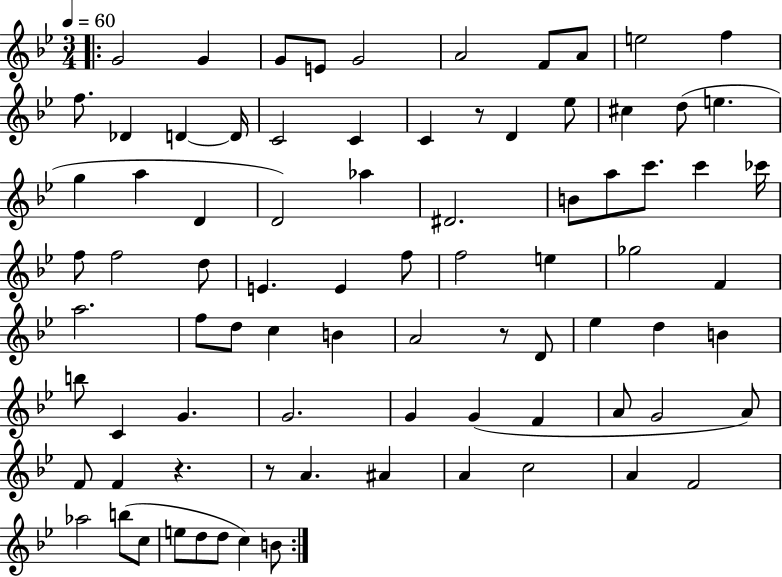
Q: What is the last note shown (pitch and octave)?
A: B4